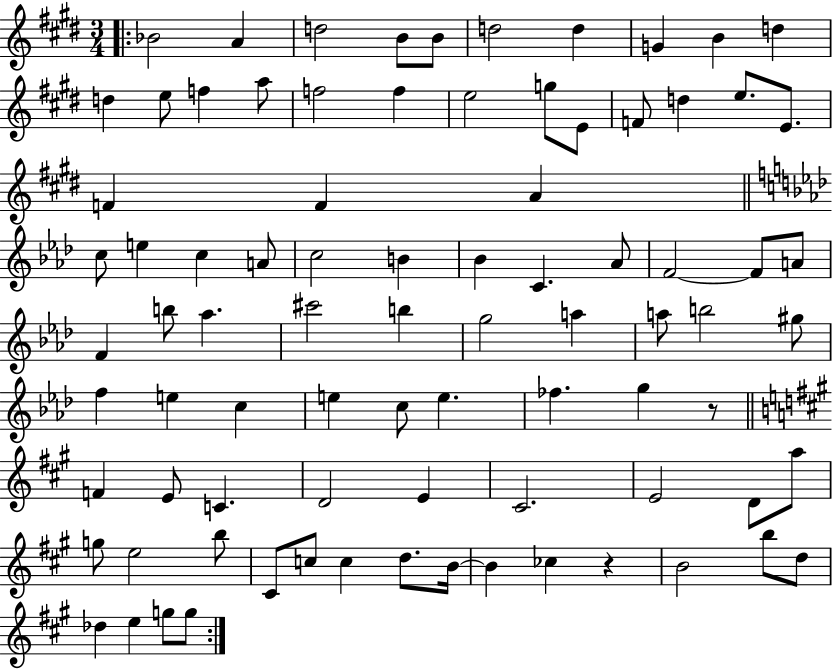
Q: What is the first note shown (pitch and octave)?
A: Bb4